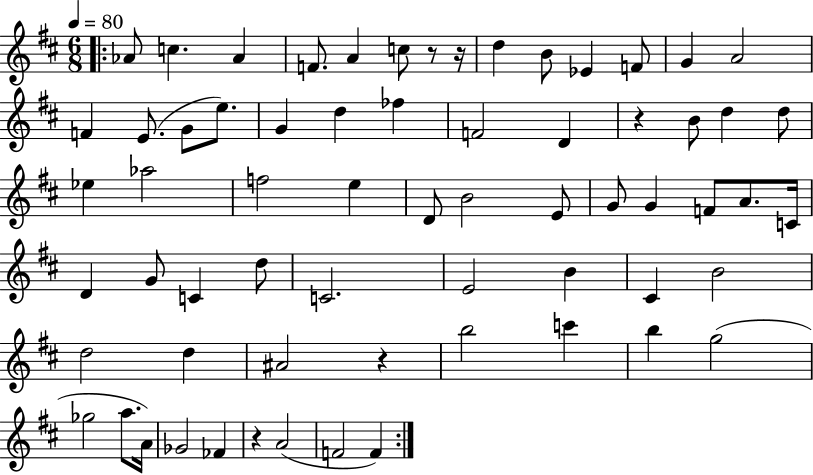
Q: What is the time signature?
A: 6/8